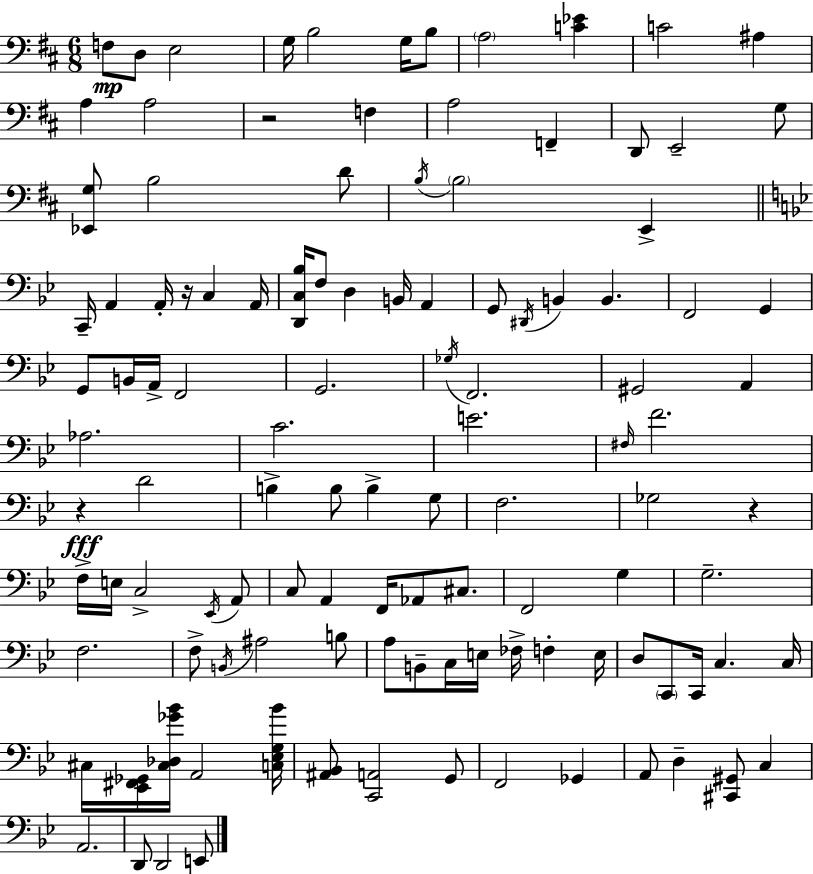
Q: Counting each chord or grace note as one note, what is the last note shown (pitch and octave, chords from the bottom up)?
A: E2